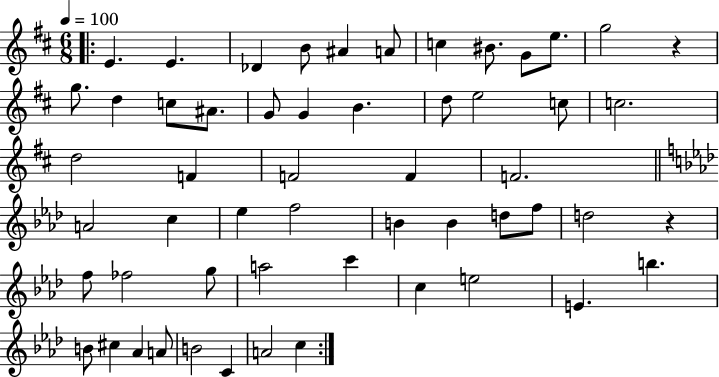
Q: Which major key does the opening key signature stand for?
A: D major